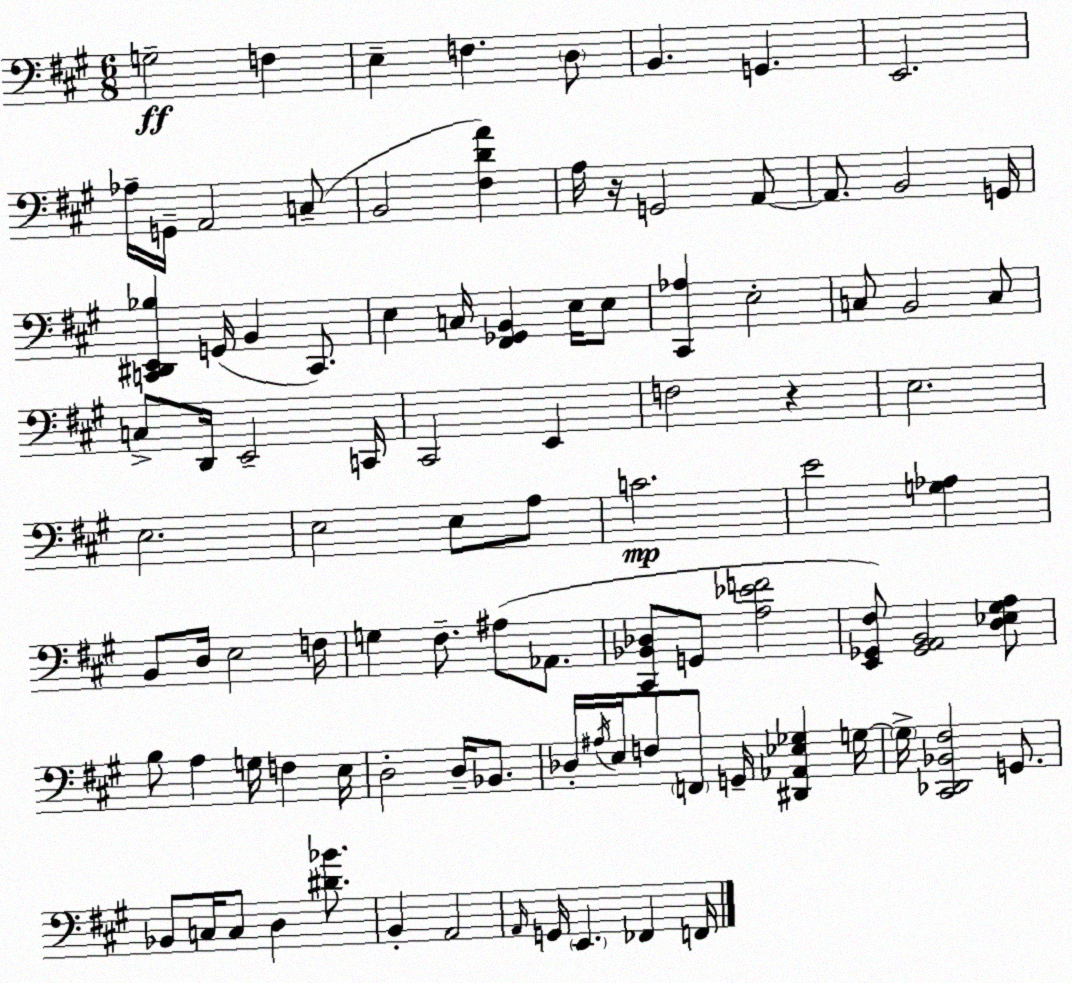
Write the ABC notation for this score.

X:1
T:
M:6/8
L:1/8
K:A clef=bass
!ff!!tenuto!=G,4 =F,2 | !tenuto!E,2 =F,3 D, | B,,3 =G,,3 | E,,6 |
!tenuto!_A,/2 !tenuto!=G,,/2 =A,,4 (!tenuto!=C, | B,,4 [F,DA]2) | A,/2 z/2 =G,,4 A,,- | A,,3/2 B,,4 =G,,/2 |
[=C,,^D,,E,,_B,]2 (=G,,/2 =B,,2 =C,,3/2) | E,2 =C,/2 [F,,_G,,B,,]2 E,/2 E, | [C,,_A,]2 .E,4 | =C, B,,4 =C, |
!accent!=C, D,,/2 !tenuto!E,,4 =C,,/2 | C,,4 E,,2 | =F,4 z2 | E,6 |
E,6 | E,4 E, A, | !mp!=C6 | E4 [=G,_A,]2 |
B,, D,/2 E,4 =F,/2 | =G,2 !tenuto!F,3/2 (^A, _A,,3/2 | [C,,_B,,_D,] =G,, [A,_E=F]4 | [E,,_G,,F,]) [_G,,A,,B,,]4 [D,_E,^G,A,] |
B, A,2 =G,/2 =F,2 E,/2 | .D,4 !tenuto!D,/2 _B,,3/2 | ._D,/2 {/^A,/2} E,/2 =F, =F,, !tenuto!=G,,/2 [^D,,_A,,_E,_G,]2 =G,/2- | !accent!=G,/2 [C,,_D,,_B,,F,]4 =G,,3/2 |
_B,, =C,/2 =C, D,2 [^D_B]3/2 | .B,,2 A,,4 | {A,,/2} =G,,/2 E,,3 _F,,2 =F,,/2 |]